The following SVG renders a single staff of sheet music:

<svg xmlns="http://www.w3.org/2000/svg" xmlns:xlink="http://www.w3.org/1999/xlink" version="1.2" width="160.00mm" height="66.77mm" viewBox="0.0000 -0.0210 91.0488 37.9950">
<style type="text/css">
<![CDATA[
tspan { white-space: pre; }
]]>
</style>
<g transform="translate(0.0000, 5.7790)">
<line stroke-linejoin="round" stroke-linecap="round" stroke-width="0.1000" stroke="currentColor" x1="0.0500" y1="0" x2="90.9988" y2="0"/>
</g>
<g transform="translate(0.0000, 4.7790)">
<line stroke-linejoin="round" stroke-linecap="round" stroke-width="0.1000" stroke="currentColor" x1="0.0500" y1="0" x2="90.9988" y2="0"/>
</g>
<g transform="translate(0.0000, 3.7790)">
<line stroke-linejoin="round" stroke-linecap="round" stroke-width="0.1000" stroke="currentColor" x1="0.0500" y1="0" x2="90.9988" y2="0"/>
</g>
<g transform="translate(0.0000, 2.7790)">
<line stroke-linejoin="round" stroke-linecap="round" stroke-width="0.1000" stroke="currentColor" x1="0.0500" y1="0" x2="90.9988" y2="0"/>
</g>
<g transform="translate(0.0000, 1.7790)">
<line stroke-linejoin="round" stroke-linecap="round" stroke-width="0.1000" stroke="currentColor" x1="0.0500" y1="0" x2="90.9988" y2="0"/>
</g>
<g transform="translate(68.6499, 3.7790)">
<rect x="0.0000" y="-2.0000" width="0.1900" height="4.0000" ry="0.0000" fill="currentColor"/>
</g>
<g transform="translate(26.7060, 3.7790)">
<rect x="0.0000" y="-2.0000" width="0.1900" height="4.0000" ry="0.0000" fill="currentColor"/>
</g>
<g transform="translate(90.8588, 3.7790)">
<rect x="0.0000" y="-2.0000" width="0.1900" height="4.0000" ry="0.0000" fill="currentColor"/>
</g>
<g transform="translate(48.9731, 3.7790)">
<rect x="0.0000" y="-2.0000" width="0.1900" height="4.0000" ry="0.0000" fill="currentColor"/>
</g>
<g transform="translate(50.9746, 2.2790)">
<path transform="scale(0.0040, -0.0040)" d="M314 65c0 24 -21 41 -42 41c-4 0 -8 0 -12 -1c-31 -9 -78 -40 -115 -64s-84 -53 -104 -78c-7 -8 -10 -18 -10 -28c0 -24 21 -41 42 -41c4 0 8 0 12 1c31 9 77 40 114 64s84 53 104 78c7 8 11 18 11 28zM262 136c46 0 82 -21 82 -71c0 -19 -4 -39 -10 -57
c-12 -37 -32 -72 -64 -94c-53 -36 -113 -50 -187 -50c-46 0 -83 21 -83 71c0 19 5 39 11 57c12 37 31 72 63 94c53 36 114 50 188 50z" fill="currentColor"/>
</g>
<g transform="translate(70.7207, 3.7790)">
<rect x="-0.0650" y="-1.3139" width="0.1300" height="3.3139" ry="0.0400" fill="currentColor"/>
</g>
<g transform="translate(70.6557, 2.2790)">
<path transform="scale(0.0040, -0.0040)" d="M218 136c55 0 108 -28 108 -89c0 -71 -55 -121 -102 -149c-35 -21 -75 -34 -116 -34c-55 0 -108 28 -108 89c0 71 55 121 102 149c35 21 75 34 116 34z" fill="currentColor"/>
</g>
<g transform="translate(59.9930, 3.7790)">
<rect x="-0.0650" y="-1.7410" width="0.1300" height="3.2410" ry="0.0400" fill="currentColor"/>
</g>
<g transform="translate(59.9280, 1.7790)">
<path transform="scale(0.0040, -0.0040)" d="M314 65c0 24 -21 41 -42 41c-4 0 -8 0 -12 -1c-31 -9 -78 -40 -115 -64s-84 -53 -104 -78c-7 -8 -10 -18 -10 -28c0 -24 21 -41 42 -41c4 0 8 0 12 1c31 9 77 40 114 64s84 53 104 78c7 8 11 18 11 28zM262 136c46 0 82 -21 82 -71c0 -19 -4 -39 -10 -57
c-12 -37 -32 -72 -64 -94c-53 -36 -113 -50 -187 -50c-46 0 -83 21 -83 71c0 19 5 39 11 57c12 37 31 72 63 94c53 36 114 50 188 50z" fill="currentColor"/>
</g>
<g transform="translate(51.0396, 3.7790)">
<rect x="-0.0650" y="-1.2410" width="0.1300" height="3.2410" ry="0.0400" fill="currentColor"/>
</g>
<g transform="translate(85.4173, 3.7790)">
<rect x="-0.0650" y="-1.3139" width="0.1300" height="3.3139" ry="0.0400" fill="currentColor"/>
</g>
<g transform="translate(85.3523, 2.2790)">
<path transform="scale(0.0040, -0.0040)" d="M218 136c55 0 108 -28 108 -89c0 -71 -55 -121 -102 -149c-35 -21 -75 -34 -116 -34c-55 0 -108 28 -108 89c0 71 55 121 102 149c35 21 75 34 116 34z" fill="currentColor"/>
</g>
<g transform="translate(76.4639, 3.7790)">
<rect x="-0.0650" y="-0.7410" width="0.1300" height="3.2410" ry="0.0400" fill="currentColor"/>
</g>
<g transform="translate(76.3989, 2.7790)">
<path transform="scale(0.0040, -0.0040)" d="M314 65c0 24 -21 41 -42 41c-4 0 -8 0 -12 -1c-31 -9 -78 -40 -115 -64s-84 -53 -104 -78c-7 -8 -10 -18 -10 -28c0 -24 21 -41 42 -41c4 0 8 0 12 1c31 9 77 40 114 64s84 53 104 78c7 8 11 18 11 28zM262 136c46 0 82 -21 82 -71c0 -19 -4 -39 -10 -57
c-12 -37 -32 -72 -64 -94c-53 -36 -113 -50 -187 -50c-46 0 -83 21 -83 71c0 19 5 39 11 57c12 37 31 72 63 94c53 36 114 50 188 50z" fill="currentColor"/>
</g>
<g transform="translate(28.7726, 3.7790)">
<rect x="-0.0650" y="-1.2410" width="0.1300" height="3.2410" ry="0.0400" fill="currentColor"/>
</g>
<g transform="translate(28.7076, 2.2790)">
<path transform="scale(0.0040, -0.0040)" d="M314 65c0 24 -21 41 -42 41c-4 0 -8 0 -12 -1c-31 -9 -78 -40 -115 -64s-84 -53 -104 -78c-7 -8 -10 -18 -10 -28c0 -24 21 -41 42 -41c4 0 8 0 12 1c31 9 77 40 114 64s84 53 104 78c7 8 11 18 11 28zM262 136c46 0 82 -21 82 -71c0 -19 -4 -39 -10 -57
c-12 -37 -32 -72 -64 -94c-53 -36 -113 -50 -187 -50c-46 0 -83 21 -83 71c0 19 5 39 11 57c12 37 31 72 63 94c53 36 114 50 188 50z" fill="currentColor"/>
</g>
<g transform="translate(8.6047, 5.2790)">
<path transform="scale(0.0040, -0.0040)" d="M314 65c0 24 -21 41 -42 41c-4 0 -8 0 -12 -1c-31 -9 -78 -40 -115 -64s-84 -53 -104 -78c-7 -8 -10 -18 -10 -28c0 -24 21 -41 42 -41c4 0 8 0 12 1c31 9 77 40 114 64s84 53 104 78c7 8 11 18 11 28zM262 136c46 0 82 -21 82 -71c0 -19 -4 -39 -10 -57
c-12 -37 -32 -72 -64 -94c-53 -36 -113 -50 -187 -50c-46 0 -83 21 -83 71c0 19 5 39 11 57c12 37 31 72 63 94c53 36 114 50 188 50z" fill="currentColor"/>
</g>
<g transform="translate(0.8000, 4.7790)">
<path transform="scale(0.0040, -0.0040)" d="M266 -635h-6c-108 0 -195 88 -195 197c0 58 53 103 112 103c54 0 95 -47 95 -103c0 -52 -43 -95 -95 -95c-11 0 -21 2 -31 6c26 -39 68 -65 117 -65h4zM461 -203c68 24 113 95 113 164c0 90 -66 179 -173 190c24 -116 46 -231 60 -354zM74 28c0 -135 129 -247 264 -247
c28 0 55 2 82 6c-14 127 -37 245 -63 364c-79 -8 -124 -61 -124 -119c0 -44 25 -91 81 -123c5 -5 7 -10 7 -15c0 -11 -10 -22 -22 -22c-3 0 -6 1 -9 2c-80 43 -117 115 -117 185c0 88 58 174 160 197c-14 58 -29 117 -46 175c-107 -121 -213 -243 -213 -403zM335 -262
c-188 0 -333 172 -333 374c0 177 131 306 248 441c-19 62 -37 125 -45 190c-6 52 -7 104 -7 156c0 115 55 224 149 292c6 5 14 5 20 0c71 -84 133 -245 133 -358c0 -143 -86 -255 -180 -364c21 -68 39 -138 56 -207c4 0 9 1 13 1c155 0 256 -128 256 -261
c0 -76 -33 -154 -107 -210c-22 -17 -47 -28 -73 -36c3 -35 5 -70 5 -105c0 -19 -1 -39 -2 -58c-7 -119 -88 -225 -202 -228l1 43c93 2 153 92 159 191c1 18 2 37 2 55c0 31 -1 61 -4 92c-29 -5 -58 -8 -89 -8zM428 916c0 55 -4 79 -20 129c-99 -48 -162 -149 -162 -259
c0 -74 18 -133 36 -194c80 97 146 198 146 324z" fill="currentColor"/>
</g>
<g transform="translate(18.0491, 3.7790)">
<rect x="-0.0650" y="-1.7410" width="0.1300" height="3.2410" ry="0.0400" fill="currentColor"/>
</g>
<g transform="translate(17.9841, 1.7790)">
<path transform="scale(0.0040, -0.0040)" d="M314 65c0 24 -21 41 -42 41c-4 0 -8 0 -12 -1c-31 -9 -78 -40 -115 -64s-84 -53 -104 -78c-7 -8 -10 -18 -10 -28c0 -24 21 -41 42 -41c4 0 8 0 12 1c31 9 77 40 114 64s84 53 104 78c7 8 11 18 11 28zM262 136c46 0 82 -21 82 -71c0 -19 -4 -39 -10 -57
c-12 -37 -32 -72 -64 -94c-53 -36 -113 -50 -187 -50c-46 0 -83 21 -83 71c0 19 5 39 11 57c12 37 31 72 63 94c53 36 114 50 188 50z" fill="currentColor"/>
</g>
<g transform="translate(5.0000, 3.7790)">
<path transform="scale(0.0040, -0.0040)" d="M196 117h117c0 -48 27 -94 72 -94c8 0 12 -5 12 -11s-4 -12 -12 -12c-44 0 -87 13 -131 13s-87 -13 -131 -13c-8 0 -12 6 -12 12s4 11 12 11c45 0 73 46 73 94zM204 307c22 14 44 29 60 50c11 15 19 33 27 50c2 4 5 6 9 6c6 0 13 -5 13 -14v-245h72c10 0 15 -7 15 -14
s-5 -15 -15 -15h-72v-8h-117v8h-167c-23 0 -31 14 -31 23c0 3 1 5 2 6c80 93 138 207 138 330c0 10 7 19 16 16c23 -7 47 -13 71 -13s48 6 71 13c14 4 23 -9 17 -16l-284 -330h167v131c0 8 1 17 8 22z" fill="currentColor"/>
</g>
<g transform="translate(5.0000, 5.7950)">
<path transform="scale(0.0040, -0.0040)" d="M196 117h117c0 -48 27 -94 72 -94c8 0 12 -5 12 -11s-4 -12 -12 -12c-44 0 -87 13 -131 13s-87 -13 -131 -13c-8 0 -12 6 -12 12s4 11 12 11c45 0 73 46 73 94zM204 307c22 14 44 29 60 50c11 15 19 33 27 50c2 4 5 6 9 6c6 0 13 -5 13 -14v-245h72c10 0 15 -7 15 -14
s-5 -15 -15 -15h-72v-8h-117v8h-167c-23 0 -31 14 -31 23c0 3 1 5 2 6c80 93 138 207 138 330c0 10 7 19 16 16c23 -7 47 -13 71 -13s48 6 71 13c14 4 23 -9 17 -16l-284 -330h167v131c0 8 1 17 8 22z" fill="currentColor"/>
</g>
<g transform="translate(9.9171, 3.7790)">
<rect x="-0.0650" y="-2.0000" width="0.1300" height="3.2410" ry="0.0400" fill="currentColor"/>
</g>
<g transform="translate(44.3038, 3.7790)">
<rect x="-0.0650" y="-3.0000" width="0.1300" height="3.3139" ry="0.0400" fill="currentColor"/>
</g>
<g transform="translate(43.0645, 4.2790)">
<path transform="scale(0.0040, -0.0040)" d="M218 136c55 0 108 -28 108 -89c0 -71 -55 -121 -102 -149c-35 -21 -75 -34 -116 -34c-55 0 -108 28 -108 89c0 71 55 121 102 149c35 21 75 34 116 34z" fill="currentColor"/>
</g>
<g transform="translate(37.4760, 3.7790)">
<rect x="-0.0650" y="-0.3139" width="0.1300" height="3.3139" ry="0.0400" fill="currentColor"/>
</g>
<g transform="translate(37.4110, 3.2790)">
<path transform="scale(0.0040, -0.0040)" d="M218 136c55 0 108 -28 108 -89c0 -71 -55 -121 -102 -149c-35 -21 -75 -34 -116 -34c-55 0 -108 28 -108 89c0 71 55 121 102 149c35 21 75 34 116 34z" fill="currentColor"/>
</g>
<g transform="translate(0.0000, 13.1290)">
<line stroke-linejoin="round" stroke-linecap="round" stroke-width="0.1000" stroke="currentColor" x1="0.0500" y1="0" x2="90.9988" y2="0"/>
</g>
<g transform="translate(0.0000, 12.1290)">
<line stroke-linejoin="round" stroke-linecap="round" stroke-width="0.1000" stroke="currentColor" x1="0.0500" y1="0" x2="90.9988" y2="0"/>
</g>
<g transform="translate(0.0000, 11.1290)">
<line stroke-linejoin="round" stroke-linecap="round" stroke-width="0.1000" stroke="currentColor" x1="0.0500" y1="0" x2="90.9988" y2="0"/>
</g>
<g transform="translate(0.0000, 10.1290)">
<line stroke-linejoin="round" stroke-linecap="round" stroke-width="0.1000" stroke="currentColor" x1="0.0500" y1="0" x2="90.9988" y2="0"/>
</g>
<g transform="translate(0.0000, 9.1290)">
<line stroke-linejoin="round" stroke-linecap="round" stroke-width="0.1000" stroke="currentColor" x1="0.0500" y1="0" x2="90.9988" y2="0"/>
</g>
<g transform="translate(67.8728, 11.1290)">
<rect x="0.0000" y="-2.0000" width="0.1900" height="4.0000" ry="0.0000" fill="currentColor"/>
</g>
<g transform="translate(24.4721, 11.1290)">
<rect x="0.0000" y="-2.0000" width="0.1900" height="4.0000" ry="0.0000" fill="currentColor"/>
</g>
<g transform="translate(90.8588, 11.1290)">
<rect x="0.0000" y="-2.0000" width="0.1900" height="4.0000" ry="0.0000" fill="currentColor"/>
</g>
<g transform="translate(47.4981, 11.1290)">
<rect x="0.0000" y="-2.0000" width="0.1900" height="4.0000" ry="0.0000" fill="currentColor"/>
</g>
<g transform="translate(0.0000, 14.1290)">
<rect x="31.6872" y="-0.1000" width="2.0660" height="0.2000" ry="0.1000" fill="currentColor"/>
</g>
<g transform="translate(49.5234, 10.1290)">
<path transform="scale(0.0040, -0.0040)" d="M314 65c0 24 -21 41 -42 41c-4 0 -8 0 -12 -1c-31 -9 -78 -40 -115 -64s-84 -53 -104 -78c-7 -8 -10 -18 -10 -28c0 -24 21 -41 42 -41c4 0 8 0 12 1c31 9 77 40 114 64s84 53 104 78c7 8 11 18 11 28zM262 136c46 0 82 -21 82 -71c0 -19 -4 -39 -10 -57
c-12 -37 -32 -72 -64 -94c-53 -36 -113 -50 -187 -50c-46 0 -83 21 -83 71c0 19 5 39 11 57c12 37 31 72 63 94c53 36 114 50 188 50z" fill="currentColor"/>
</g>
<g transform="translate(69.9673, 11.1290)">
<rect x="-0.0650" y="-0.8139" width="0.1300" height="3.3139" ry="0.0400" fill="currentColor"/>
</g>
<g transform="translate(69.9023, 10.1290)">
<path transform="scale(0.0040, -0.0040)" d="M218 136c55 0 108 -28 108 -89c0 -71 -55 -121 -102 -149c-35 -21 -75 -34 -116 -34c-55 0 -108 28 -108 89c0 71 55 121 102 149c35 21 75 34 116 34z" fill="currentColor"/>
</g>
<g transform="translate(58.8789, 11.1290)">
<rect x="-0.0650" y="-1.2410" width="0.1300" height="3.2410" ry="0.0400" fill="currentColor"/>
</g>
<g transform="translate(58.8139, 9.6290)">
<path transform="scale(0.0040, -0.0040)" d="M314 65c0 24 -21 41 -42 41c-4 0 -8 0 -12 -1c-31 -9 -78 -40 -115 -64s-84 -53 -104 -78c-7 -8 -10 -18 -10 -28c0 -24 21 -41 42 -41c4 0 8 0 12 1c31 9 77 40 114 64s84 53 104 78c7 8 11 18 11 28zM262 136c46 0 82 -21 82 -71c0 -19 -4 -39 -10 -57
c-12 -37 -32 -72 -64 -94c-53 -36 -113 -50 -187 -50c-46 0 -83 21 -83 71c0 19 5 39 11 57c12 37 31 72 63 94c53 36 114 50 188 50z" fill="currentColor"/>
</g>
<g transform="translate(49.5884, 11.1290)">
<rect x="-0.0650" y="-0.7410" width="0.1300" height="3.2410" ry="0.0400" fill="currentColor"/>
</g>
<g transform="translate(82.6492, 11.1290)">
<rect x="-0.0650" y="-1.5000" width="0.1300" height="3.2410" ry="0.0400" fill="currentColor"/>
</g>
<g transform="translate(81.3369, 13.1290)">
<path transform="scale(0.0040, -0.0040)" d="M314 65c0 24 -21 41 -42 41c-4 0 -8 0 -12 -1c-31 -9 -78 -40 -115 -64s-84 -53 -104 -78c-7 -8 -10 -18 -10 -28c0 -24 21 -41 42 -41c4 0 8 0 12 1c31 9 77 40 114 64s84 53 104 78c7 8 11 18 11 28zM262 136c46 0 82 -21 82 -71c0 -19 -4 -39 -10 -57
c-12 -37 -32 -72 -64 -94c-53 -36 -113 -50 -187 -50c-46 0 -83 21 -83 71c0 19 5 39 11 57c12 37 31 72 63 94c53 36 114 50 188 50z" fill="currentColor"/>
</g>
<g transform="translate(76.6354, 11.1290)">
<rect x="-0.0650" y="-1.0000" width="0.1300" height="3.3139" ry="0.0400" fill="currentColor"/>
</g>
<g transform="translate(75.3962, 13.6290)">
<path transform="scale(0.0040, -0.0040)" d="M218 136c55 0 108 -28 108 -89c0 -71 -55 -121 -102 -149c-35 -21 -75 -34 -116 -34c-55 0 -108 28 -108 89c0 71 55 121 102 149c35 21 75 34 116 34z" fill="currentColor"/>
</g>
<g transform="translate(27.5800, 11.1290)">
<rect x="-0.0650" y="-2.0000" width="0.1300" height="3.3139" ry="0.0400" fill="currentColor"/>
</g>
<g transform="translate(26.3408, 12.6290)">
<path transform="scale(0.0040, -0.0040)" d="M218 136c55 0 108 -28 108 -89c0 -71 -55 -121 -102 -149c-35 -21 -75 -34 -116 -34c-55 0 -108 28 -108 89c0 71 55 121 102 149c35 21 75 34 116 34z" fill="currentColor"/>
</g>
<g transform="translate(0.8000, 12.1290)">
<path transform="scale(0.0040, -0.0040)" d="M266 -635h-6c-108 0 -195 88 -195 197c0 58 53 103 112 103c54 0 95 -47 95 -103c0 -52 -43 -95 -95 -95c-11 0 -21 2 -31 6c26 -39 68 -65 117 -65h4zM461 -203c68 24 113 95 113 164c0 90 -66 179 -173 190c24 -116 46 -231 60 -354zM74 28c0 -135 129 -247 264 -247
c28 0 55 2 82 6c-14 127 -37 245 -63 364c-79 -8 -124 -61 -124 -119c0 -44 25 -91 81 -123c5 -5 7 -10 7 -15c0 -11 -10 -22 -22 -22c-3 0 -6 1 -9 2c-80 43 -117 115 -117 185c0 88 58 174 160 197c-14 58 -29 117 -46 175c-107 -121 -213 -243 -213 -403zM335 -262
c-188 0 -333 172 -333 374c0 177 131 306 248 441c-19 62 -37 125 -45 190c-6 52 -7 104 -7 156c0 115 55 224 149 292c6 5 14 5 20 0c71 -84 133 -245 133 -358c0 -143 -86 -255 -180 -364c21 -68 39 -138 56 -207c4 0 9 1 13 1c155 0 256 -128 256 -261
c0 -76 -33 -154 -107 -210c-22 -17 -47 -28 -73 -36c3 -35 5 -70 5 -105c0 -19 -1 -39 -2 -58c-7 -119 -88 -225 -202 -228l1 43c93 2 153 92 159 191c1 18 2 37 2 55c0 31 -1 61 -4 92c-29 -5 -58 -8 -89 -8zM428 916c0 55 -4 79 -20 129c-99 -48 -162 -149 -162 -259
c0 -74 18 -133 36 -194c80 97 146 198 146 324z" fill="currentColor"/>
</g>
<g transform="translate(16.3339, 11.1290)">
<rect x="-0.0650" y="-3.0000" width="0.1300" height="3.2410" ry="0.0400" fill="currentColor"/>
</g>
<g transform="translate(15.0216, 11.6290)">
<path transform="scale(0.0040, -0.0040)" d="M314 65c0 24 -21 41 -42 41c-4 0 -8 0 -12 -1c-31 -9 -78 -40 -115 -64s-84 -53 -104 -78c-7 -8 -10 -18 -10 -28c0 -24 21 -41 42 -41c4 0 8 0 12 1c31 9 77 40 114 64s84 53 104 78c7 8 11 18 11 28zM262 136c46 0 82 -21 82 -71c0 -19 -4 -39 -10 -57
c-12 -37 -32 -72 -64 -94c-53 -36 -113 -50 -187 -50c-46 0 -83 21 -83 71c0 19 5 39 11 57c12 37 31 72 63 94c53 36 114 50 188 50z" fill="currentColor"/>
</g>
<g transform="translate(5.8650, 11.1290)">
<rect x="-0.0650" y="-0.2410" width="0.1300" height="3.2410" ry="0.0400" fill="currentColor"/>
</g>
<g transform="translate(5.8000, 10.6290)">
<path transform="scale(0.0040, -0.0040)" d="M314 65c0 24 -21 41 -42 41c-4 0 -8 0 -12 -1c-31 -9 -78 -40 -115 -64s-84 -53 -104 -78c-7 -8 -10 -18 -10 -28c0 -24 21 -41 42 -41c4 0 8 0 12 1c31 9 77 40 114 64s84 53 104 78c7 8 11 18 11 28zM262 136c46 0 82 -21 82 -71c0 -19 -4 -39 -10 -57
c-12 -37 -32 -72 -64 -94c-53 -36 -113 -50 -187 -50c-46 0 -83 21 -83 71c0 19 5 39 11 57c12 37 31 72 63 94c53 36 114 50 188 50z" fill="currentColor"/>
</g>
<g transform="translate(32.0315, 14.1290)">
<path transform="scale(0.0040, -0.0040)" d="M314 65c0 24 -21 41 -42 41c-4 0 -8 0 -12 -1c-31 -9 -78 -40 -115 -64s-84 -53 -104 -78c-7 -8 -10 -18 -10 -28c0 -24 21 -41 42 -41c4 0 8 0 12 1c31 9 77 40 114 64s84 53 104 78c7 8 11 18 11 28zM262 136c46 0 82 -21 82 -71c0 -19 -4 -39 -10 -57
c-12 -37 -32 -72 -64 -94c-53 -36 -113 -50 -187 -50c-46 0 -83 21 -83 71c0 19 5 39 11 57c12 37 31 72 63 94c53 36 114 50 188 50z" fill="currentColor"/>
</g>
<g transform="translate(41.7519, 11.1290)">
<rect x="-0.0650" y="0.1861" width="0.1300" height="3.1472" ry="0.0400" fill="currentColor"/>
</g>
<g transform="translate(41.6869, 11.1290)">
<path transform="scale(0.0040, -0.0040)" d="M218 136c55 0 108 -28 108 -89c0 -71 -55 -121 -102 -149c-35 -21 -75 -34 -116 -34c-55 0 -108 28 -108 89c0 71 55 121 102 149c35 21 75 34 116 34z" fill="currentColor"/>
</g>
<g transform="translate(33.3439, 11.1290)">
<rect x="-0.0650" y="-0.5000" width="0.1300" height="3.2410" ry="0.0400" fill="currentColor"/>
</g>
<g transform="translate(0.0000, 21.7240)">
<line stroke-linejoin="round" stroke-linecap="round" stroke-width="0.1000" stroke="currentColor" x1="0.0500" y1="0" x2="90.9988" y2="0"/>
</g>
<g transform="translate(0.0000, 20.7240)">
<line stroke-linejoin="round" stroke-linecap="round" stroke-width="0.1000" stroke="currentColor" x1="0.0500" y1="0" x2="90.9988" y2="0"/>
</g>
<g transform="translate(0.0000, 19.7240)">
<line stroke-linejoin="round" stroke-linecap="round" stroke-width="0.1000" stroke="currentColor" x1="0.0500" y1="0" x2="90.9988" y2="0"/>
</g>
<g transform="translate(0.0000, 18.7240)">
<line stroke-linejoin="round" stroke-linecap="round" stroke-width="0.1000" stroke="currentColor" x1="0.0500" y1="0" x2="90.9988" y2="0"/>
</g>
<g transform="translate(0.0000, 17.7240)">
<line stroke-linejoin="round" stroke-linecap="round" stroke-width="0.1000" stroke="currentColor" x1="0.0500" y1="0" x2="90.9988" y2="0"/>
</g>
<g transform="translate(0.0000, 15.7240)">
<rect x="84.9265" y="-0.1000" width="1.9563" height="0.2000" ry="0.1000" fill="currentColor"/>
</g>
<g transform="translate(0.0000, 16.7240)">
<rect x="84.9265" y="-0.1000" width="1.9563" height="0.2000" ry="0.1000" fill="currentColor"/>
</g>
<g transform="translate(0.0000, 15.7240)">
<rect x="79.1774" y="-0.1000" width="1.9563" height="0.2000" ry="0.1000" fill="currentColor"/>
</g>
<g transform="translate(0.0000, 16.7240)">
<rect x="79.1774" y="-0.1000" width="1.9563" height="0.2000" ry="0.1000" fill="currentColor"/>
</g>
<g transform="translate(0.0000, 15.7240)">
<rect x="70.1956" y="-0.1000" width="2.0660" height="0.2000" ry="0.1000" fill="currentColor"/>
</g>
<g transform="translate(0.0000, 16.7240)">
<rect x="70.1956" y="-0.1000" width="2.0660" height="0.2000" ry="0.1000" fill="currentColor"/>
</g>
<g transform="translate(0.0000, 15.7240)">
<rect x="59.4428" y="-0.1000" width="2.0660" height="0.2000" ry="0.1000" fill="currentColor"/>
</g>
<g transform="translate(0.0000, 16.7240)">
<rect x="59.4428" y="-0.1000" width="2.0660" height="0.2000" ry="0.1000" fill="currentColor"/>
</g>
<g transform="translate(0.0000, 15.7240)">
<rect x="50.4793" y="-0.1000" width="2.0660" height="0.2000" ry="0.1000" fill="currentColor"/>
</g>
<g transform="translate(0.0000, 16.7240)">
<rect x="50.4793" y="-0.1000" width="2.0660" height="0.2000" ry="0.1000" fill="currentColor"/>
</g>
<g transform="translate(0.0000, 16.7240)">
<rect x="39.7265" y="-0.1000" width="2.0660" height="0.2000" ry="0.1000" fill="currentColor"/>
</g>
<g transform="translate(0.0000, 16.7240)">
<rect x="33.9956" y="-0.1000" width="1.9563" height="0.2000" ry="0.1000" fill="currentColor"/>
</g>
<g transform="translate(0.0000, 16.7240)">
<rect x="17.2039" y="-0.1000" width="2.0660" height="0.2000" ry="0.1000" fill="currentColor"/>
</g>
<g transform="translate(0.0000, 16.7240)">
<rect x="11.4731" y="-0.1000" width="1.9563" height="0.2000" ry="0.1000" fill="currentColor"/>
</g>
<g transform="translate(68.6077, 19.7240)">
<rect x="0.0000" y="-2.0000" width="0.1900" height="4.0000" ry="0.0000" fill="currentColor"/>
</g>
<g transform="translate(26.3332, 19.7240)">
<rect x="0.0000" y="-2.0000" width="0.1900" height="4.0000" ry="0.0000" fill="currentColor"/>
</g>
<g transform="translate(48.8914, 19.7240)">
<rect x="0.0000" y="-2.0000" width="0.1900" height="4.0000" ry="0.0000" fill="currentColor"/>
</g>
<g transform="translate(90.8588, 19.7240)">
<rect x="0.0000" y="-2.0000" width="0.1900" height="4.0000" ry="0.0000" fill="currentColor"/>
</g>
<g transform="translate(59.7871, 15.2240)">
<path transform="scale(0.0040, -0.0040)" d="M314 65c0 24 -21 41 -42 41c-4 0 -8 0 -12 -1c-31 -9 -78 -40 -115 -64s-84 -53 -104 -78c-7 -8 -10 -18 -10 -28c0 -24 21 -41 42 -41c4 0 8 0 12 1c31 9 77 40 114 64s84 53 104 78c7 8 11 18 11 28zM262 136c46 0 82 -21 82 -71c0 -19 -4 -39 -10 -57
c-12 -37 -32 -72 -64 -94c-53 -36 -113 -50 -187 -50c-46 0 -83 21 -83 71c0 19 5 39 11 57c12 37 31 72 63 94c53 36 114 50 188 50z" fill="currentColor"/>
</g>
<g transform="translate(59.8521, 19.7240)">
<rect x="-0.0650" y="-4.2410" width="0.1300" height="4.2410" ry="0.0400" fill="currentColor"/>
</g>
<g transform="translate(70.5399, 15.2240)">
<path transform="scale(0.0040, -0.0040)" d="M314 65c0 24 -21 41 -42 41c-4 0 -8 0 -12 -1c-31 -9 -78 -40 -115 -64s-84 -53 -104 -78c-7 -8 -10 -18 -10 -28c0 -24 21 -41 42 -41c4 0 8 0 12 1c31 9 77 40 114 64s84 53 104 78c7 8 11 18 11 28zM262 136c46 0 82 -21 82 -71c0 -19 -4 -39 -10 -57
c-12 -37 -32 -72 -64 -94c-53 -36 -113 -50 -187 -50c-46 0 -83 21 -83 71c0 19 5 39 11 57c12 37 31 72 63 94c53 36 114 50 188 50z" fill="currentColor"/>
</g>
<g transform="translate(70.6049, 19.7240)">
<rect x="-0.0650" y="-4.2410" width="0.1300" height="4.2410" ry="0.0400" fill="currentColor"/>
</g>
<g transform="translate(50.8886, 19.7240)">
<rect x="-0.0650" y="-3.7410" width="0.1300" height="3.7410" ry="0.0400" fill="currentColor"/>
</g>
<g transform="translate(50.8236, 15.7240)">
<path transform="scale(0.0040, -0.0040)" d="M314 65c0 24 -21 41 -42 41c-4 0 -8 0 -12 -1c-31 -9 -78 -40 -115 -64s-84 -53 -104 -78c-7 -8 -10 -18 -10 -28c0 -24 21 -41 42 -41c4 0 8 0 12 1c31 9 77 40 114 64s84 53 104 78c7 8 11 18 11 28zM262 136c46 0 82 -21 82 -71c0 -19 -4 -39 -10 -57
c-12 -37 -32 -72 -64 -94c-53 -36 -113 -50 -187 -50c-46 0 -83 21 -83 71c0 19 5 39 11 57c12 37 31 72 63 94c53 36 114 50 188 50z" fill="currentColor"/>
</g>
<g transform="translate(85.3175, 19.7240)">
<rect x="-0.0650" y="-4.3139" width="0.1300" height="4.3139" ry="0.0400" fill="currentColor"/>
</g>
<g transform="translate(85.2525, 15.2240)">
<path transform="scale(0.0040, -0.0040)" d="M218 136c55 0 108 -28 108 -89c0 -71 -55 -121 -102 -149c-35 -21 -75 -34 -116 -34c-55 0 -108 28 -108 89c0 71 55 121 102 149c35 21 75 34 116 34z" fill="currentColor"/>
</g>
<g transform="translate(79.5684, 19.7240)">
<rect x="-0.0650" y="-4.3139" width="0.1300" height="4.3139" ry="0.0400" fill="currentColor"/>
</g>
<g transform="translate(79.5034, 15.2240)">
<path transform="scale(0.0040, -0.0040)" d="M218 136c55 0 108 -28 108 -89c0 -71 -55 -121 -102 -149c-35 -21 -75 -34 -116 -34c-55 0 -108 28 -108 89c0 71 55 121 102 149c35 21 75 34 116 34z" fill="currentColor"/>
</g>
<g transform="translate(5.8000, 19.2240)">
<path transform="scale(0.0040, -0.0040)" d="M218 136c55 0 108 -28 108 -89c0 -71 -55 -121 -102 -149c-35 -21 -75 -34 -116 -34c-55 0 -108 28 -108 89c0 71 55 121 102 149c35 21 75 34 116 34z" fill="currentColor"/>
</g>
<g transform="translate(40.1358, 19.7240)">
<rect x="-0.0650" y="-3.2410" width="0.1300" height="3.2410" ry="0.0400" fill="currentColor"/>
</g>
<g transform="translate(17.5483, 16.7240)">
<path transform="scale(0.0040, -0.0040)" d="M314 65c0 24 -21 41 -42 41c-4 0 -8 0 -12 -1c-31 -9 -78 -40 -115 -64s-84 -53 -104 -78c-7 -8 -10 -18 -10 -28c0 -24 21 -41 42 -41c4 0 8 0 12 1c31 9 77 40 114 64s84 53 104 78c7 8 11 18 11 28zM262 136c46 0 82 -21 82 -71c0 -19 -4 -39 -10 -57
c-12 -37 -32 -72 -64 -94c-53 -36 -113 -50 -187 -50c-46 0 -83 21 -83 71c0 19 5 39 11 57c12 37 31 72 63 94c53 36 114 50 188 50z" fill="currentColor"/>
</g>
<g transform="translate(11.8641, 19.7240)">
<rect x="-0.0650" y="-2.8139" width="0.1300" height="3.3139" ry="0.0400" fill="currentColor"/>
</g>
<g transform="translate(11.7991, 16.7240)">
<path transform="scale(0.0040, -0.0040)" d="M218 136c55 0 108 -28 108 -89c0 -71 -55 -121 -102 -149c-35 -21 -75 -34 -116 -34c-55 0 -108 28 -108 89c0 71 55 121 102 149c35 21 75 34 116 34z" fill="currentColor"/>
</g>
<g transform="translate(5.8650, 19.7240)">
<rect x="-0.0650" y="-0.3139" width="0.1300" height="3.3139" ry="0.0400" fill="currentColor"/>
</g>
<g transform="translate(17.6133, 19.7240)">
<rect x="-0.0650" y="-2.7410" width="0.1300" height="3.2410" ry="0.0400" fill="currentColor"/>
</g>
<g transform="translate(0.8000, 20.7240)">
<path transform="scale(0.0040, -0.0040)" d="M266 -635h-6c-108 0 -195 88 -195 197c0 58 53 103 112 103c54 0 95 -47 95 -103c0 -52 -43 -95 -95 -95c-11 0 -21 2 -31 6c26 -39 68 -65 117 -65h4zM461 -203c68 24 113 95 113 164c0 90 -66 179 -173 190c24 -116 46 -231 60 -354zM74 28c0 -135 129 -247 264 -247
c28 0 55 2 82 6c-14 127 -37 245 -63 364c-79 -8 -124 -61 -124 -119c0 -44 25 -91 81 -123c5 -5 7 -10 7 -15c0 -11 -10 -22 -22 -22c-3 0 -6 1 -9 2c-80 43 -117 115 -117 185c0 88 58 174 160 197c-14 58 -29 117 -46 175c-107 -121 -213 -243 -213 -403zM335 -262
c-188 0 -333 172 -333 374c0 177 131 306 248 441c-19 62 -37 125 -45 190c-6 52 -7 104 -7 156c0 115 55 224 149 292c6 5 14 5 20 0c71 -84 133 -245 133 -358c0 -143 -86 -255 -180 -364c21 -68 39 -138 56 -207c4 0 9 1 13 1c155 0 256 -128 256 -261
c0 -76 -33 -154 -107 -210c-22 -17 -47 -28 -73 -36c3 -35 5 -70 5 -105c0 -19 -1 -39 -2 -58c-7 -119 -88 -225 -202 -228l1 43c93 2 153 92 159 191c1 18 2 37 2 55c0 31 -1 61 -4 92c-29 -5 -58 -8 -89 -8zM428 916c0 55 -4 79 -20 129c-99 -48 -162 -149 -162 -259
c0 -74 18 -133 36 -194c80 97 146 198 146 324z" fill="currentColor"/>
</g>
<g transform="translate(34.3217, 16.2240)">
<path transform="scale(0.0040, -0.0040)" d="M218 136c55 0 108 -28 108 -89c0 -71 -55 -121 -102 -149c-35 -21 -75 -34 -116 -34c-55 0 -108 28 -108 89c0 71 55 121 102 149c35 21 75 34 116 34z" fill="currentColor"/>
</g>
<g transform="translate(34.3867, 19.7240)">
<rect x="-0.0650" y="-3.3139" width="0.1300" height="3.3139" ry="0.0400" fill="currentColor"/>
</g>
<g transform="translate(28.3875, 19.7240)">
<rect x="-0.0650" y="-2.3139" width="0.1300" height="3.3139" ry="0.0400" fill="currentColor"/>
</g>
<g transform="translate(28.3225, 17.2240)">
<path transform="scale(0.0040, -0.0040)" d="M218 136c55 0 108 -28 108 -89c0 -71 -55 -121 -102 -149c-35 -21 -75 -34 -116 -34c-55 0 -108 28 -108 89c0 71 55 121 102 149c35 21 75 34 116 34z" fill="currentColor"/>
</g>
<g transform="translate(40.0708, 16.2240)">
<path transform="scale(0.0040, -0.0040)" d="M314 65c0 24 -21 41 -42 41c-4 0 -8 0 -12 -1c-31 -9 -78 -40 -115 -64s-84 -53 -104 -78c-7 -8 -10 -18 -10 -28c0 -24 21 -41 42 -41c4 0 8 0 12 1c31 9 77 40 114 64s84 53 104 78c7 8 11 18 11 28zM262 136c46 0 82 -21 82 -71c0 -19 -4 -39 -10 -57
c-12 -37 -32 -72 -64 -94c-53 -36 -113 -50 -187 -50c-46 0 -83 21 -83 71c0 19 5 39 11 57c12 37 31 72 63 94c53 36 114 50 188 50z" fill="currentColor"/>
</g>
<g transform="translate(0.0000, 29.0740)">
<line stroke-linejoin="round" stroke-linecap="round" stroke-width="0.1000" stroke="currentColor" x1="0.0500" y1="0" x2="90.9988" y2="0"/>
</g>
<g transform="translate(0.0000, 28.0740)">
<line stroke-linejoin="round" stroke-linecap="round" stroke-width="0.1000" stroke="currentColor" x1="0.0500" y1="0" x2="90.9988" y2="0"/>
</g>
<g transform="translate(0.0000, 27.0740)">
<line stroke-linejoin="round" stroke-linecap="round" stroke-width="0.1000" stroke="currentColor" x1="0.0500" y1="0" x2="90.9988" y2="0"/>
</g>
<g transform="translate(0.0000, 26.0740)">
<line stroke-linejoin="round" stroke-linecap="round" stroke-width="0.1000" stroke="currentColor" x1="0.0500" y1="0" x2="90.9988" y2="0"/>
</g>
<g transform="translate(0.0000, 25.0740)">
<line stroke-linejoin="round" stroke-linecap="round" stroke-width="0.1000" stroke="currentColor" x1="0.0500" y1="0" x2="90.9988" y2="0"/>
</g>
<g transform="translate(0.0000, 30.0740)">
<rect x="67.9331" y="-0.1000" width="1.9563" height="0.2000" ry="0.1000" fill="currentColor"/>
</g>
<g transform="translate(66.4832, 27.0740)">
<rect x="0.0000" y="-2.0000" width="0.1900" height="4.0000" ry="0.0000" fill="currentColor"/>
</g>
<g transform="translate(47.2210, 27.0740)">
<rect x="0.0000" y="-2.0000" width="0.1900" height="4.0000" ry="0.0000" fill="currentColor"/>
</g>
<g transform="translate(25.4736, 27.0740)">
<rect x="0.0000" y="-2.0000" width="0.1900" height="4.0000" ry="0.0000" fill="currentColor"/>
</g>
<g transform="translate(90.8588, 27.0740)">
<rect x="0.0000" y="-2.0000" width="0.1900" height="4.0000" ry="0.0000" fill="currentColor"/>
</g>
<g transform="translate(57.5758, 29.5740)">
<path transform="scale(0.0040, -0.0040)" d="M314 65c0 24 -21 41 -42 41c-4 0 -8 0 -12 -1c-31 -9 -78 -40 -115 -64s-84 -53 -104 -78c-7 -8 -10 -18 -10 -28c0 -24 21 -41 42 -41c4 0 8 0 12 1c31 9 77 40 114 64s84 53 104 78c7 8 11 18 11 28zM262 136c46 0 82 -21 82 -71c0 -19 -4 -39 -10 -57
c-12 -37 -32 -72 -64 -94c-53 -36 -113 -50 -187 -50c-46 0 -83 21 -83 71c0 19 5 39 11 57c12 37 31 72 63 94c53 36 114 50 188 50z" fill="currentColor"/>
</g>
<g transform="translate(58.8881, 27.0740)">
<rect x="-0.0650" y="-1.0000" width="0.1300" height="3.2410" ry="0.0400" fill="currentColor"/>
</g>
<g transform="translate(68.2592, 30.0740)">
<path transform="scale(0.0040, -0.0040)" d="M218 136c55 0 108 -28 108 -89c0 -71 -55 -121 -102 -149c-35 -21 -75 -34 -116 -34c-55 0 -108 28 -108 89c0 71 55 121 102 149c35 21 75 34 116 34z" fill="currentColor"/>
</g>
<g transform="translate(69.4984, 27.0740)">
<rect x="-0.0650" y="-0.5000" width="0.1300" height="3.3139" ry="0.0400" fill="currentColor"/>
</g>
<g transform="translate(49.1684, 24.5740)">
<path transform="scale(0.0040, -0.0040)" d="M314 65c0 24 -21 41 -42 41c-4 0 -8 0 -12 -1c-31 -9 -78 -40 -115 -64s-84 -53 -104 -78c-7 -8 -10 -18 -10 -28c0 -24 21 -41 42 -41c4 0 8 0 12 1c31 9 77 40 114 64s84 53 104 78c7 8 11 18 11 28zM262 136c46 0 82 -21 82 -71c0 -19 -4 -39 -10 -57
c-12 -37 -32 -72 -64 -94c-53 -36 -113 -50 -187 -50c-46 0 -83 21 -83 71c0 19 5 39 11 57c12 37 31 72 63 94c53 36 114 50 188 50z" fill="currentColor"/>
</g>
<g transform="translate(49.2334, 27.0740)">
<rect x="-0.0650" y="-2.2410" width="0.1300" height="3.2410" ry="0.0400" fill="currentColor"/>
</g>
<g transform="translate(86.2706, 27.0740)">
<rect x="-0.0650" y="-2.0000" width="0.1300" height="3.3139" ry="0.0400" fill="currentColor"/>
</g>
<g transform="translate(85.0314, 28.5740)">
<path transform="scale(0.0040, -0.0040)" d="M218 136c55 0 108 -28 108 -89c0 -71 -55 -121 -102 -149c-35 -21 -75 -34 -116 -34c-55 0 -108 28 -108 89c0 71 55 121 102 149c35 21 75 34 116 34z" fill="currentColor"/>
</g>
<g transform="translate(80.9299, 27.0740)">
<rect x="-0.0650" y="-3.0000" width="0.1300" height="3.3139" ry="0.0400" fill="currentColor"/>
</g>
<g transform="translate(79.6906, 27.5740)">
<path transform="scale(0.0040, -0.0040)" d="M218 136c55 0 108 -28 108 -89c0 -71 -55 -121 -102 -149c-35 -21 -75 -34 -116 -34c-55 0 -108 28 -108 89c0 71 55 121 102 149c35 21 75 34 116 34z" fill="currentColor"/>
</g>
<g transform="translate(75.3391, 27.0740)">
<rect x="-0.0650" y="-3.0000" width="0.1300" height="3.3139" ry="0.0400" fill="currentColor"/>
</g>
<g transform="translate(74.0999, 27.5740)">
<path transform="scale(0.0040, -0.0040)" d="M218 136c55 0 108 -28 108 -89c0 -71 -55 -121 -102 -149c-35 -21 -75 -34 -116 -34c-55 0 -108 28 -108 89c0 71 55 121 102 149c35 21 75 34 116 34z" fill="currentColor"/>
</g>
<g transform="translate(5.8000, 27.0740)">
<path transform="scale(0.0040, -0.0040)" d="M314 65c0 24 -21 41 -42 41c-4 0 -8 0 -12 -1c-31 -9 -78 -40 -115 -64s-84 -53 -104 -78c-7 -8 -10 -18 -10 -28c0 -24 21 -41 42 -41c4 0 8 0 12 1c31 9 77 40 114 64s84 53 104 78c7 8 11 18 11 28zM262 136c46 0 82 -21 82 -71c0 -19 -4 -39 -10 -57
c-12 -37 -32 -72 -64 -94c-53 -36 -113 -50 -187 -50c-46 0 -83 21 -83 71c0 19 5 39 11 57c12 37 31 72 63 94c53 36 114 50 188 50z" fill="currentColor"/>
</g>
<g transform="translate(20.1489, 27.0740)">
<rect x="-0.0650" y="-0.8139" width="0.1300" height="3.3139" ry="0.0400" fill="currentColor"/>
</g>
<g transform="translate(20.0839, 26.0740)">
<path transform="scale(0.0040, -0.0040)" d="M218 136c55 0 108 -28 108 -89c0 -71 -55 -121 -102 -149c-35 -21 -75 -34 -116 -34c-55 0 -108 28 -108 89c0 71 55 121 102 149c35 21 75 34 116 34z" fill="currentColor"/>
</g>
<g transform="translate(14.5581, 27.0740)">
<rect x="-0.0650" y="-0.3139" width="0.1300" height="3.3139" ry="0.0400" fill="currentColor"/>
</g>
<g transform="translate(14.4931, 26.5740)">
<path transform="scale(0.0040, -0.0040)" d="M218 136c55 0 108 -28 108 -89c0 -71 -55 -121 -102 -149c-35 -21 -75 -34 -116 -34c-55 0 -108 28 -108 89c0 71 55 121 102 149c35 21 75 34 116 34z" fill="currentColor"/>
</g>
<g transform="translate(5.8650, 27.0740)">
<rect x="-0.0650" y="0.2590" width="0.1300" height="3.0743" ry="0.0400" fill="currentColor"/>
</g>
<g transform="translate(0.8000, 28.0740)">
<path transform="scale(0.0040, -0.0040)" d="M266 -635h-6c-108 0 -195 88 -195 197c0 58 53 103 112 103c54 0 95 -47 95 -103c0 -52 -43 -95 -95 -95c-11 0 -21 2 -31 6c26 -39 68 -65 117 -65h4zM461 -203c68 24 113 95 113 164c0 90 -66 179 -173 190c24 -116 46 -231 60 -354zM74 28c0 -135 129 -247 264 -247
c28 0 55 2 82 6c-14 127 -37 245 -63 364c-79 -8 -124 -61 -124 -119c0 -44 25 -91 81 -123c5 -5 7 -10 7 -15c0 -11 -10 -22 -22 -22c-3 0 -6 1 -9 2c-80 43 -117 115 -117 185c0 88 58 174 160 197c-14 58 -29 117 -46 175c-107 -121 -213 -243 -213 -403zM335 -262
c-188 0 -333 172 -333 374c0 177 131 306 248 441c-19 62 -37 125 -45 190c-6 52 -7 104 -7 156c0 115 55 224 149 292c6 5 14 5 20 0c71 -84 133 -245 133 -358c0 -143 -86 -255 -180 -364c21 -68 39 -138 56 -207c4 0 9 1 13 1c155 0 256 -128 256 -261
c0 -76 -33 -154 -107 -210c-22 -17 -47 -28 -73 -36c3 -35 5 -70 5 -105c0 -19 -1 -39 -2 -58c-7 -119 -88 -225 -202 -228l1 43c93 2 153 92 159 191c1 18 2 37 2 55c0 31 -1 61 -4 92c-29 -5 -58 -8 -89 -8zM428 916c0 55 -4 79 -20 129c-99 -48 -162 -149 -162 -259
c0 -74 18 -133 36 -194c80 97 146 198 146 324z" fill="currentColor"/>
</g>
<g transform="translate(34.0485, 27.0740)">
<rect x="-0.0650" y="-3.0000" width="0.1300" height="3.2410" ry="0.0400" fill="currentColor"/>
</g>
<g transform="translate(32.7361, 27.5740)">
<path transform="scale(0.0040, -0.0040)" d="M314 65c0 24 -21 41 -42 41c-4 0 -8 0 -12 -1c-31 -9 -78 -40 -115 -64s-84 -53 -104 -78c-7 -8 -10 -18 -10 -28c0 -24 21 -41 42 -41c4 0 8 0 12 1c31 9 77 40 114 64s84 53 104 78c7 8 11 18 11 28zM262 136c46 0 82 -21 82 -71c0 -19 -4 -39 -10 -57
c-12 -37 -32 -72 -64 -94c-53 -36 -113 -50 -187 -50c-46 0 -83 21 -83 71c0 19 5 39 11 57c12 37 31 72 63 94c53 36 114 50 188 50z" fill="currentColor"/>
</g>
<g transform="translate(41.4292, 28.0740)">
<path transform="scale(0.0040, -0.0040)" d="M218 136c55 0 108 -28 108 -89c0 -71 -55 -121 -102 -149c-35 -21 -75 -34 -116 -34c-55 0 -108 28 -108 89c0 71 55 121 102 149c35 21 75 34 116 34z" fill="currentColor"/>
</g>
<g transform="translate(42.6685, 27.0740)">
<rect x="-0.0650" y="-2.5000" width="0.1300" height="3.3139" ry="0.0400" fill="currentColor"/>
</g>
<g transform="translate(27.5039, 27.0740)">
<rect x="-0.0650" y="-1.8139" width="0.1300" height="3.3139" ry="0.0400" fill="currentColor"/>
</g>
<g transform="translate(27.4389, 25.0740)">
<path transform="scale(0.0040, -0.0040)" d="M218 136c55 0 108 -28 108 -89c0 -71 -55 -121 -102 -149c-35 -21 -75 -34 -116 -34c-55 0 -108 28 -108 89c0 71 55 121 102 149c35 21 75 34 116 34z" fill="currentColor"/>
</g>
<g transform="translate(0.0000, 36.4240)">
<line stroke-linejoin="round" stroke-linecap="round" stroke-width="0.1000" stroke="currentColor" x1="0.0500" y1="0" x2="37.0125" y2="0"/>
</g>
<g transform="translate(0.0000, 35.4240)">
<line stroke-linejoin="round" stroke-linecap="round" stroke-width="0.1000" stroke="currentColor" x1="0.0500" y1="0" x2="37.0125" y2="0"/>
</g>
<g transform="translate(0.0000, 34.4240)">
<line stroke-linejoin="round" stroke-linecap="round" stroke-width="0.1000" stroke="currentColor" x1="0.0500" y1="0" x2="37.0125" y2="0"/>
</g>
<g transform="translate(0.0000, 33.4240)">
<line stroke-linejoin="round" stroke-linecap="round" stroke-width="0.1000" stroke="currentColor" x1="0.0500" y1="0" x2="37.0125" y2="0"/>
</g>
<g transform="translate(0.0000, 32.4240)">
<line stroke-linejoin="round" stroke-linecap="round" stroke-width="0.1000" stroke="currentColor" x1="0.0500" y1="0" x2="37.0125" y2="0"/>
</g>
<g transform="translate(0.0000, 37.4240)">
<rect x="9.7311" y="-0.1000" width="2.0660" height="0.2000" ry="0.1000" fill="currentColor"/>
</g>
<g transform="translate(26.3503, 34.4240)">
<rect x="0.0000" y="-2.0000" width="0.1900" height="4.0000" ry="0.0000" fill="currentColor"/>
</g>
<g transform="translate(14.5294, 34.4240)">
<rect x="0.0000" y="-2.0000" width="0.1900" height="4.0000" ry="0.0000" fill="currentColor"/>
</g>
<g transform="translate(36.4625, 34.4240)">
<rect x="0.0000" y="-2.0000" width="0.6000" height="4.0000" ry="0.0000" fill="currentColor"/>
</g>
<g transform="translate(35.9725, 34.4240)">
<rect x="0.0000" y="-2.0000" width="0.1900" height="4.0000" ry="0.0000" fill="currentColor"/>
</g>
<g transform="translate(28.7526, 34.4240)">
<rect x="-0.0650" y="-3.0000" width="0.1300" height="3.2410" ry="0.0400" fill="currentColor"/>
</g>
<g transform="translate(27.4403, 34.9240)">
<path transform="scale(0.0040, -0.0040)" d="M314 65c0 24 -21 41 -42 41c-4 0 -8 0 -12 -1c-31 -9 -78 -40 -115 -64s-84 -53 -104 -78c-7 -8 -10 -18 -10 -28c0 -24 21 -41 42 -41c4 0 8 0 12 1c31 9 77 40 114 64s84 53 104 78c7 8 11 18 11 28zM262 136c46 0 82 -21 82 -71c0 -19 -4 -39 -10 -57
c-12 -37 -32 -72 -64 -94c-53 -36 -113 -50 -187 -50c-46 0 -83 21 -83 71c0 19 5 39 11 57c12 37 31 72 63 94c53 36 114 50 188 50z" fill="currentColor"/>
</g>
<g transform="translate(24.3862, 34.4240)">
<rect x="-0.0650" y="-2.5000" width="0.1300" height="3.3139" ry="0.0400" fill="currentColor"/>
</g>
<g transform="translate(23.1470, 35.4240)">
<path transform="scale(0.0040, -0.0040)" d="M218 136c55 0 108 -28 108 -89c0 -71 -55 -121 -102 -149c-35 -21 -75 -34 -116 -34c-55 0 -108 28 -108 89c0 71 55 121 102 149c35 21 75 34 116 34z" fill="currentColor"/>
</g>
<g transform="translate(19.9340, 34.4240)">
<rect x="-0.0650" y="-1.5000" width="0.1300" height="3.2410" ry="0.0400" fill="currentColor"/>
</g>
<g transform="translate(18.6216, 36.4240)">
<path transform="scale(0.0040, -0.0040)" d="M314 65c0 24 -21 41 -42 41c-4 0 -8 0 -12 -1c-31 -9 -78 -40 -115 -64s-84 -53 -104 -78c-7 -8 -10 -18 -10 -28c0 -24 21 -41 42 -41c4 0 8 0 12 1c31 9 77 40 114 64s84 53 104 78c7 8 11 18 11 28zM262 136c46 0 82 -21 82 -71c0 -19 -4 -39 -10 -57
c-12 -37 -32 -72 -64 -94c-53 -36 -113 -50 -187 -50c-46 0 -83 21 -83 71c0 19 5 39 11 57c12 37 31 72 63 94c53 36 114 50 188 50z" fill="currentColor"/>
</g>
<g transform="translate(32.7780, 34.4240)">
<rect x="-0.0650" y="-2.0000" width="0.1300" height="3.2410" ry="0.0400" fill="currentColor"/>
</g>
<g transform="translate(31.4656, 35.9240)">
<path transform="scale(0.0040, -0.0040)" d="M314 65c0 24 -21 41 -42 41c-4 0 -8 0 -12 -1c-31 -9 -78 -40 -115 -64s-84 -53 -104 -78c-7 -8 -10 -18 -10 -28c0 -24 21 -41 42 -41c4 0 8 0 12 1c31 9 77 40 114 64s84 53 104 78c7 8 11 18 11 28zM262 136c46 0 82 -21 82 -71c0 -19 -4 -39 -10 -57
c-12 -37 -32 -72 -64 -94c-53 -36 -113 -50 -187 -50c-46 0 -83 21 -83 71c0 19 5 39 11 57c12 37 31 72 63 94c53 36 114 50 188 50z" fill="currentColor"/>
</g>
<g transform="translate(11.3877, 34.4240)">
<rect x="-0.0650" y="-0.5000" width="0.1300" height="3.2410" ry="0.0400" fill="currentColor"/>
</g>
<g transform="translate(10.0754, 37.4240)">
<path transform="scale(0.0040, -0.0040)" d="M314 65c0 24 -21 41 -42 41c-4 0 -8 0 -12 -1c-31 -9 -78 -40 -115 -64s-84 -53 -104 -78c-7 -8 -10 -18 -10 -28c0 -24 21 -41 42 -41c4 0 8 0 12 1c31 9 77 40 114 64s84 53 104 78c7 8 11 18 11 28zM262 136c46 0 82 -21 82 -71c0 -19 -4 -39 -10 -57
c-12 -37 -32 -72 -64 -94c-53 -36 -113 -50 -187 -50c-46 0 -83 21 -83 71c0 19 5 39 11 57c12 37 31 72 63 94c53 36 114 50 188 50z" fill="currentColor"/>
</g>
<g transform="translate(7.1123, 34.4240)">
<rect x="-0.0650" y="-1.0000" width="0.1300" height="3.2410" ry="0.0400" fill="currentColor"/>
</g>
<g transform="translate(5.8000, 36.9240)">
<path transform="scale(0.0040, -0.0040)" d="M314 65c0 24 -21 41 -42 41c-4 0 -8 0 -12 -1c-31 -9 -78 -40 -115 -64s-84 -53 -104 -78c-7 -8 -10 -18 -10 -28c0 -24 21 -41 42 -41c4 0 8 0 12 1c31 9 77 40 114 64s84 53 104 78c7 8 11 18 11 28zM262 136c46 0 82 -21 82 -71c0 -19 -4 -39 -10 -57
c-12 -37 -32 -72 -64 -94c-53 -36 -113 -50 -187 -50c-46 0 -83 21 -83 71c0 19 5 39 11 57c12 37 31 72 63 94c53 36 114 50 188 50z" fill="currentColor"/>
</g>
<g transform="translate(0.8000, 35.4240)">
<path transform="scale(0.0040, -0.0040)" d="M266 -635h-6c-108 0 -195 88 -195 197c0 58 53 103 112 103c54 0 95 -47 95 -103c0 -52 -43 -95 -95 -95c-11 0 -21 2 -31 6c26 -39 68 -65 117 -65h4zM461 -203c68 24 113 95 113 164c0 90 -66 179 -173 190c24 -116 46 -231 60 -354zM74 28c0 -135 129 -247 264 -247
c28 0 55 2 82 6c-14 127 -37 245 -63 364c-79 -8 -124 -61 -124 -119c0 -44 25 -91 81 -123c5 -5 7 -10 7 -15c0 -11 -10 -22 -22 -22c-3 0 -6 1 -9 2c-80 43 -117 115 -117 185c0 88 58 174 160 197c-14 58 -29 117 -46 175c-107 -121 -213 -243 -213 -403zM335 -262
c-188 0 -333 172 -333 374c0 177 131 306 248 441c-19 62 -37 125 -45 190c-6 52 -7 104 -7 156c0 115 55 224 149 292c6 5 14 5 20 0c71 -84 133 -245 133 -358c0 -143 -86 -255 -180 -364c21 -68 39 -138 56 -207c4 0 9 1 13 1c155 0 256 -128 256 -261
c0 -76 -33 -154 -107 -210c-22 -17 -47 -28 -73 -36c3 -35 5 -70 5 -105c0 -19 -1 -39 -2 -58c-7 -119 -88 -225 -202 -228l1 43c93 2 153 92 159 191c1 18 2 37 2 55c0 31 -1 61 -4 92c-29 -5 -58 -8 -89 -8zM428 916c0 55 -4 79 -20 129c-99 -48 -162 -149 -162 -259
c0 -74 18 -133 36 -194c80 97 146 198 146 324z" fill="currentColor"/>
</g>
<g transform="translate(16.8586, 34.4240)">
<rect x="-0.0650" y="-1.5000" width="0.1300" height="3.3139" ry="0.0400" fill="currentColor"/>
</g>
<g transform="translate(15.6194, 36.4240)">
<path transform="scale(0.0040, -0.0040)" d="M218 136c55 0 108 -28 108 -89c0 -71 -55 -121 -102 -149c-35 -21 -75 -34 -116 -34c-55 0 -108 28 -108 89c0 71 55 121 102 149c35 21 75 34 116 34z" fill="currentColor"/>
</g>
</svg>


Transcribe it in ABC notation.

X:1
T:
M:4/4
L:1/8
K:C
F4 f4 | e4 c2 A2 | e4 f4 | e2 d4 e2 |
c4 A4 | F2 C4 B2 | d4 e4 | d2 D2 E4 |
c2 a2 a4 | g2 b2 b4 | c'4 d'4 | d'4 d'2 d'2 |
B4 c2 d2 | f2 A4 G2 | g4 D4 | C2 A2 A2 F2 |
D4 C4 | E2 E4 G2 | A4 F4 |]